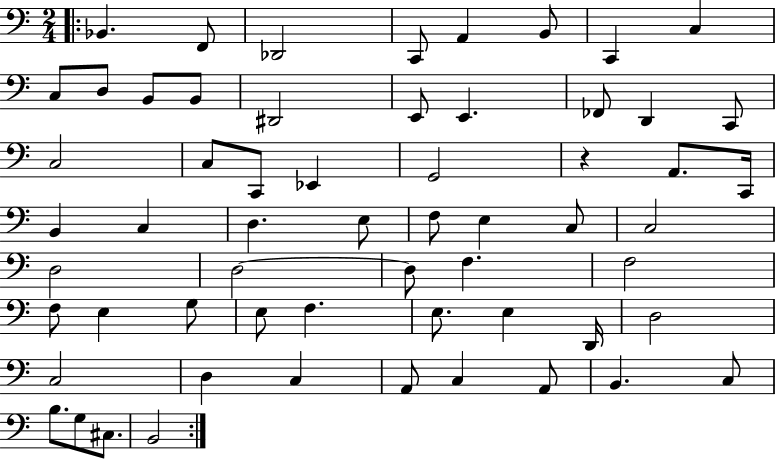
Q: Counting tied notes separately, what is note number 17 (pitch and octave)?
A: D2